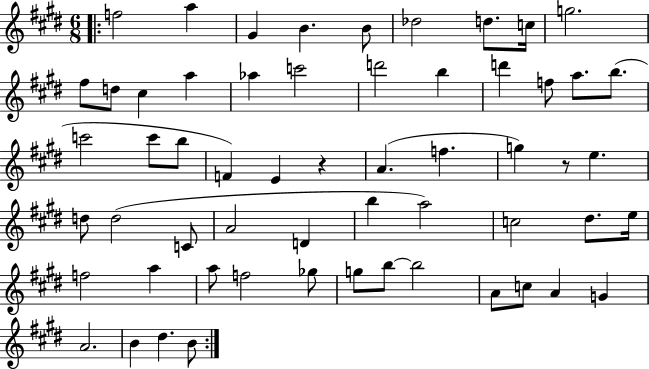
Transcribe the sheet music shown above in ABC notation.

X:1
T:
M:6/8
L:1/8
K:E
|: =f4 a2 | G2 B3 B | _d4 =d3/2 =c/2 | =g6 |
f =d c2 a2 | _a2 =c'4 | =d'4 b2 | =d'2 =f a3/2 (b3/2 |
=c'4 =c' b | =F2) E2 z2 | (A3 =f3 | =g2) z e3 |
=d (=d4 =C | A4 =D2 | b2 a4) | =c4 d3/2 e/2 |
=f4 a2 | a =f4 _g | =g b- b4 | A =c A2 =G2 |
A6 | B2 d3 B :|